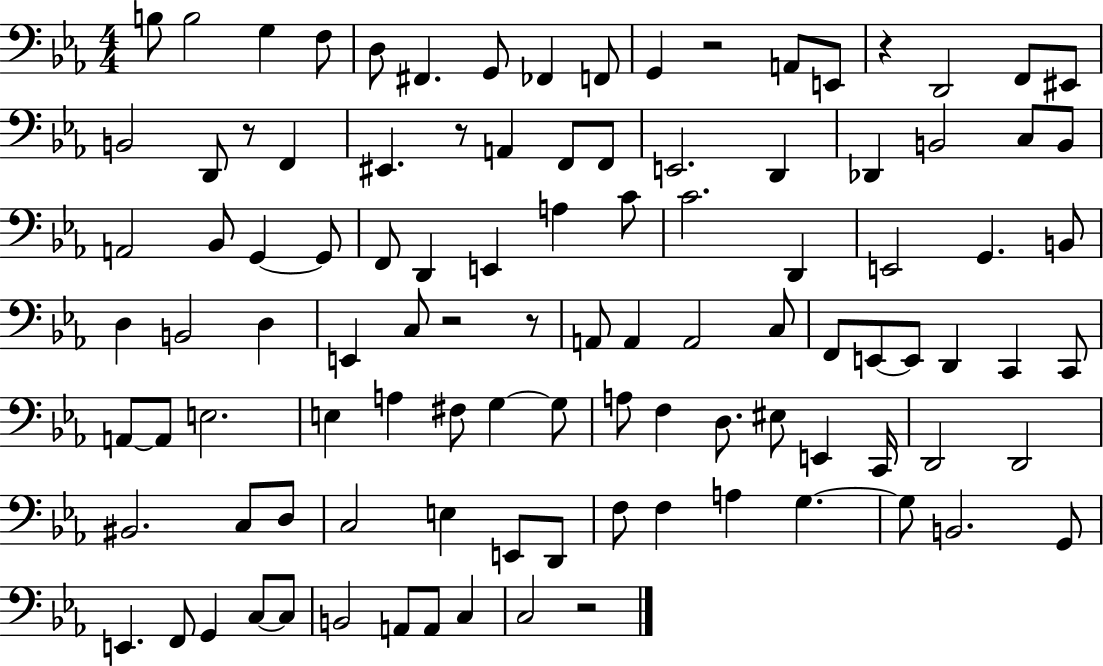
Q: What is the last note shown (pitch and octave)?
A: C3